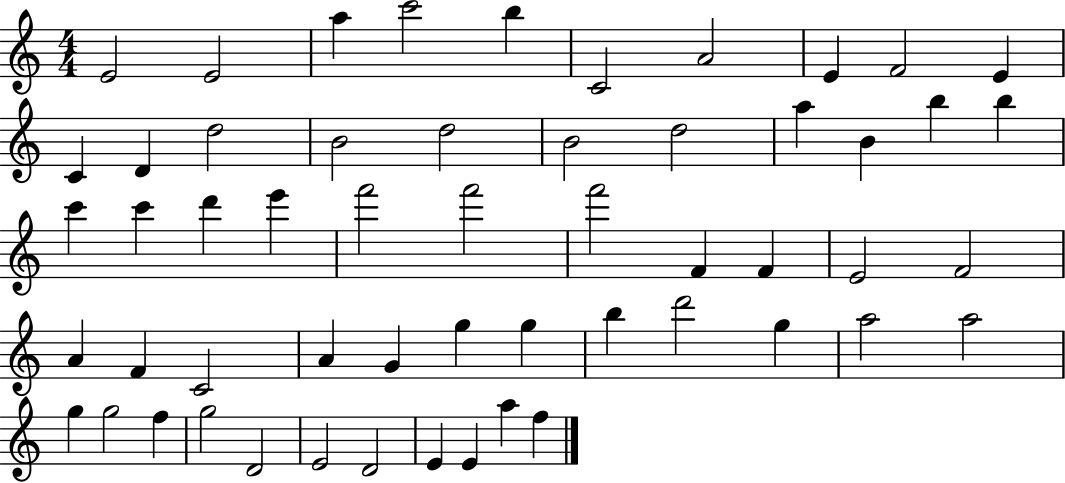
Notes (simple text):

E4/h E4/h A5/q C6/h B5/q C4/h A4/h E4/q F4/h E4/q C4/q D4/q D5/h B4/h D5/h B4/h D5/h A5/q B4/q B5/q B5/q C6/q C6/q D6/q E6/q F6/h F6/h F6/h F4/q F4/q E4/h F4/h A4/q F4/q C4/h A4/q G4/q G5/q G5/q B5/q D6/h G5/q A5/h A5/h G5/q G5/h F5/q G5/h D4/h E4/h D4/h E4/q E4/q A5/q F5/q